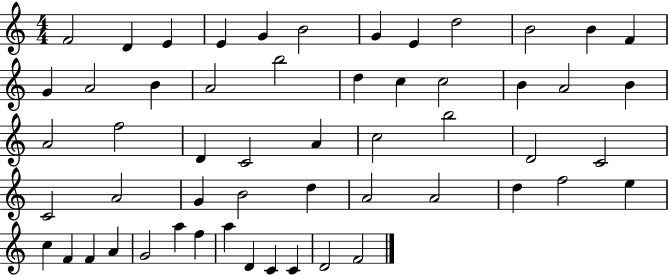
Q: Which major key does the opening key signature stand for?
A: C major